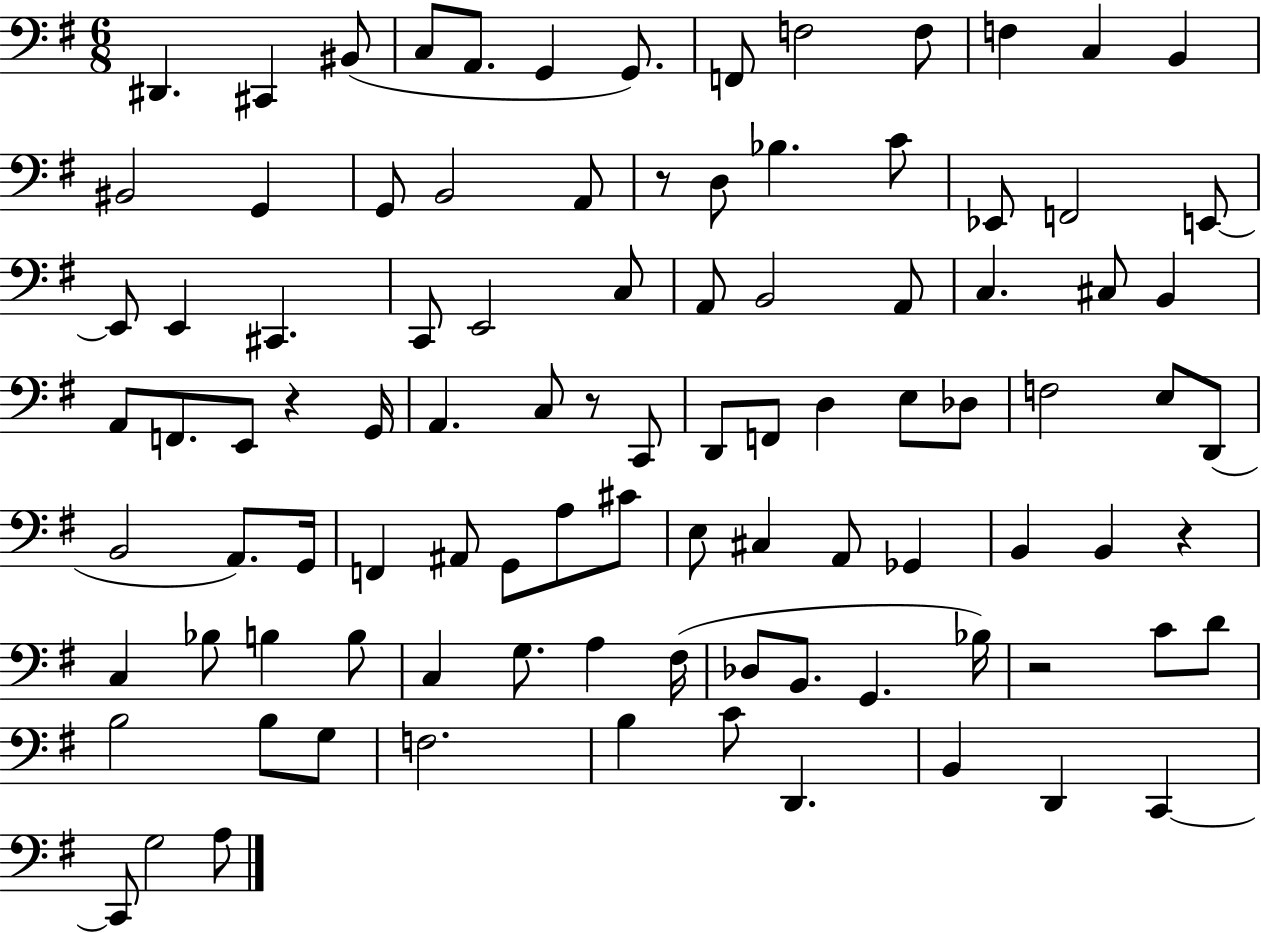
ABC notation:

X:1
T:
M:6/8
L:1/8
K:G clef=bass
^D,,3 ^C,,2 (^B,, | C, A,,3/2 G,,2 G,,3/2) | =F,, =F,4 =F, | =F,2 C,2 B,,2 |
^B,,4 G,,2 | G,, B,,4 A,, | z D, _B,3 C | _E,, =F,,4 =E,,- |
E,, E,,2 ^C,,3 | C,, E,,4 C, | A,, B,,4 A,, | C,3 ^C, B,,2 |
A,, =F,,3/2 E,, z2 G,,/2 | A,,3 C, z C,, | D,, =F,, D,2 E, _D, | =F,4 E, (D,, |
B,,4 A,,3/2) G,,/2 | =F,,2 ^A,, G,, =A, ^C | E, ^C,2 A,, _G,,2 | B,,2 B,,2 z2 |
C,2 _B, =B,2 =B, | C,2 G,3/2 A,2 (F,/2 | _D, B,,3/2 G,,3 _B,/2) | z4 C D |
B,4 B, G, | =F,6 | B,2 C D,,3 | B,,2 D,,2 C,,2- |
C,, G,4 A, |]